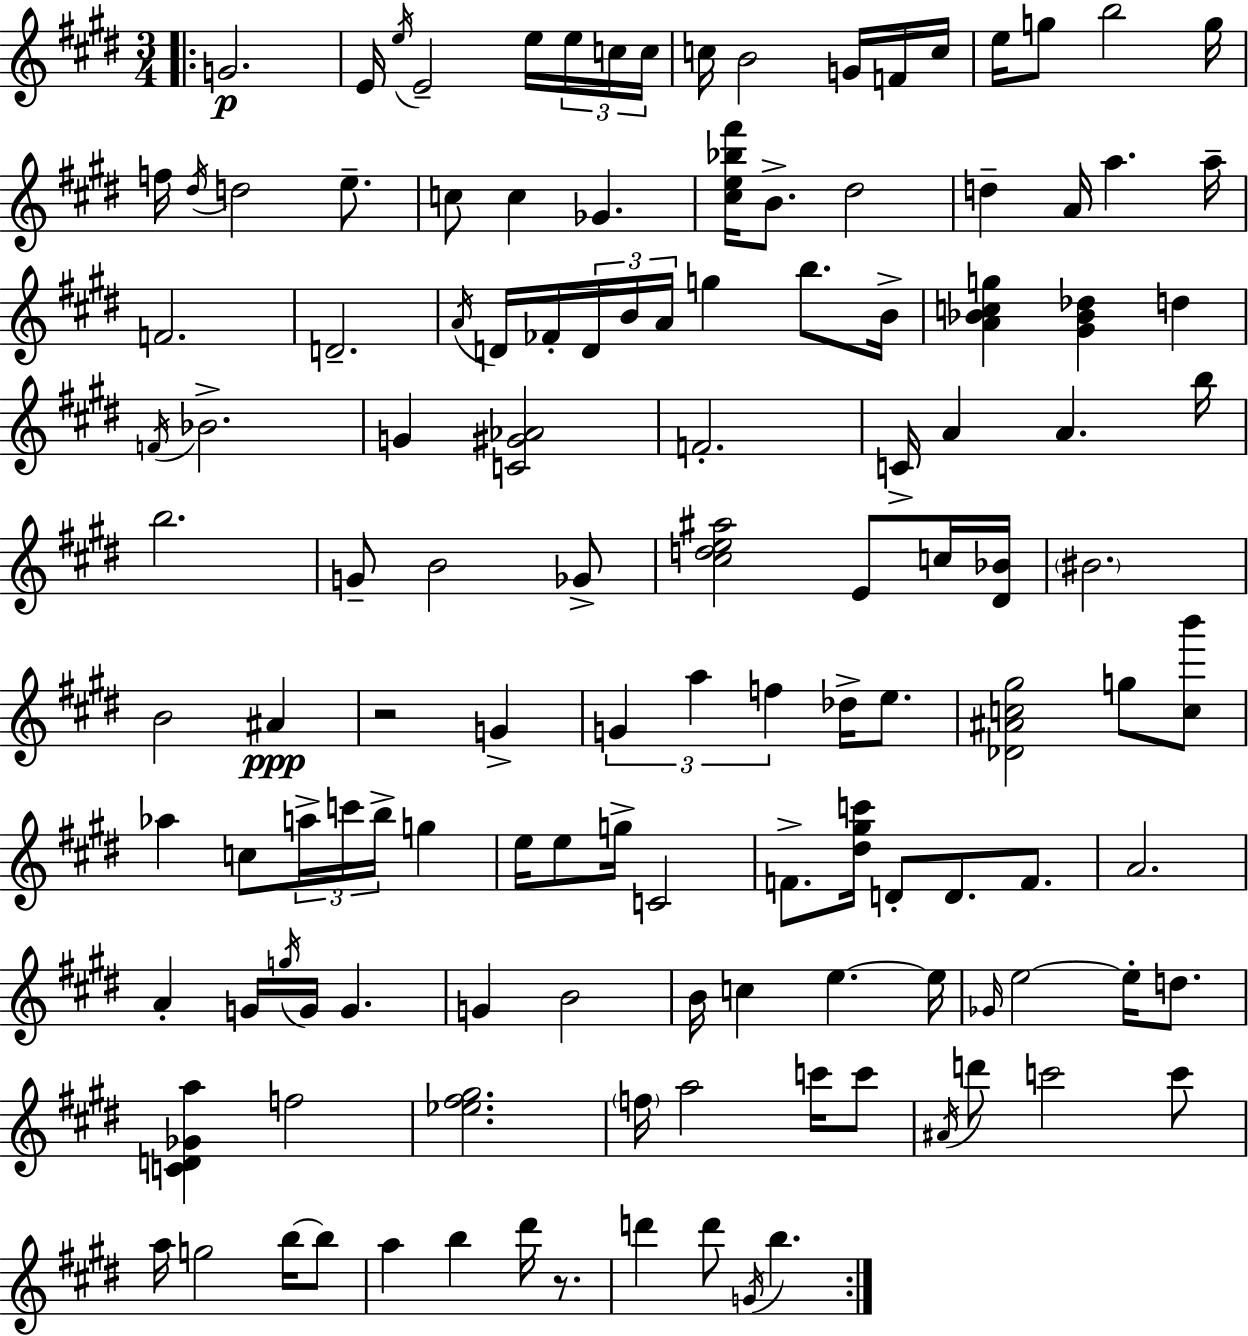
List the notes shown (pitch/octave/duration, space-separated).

G4/h. E4/s {E5/s} E4/h E5/s 3(E5/s C5/s C5/s) C5/s B4/h G4/s F4/s C5/s E5/s G5/e B5/h G5/s F5/s {D#5/s} D5/h E5/e. C5/e C5/q Gb4/q. [C#5,E5,Bb5,F#6]/s B4/e. D#5/h D5/q A4/s A5/q. A5/s F4/h. D4/h. {A4/s} D4/s Fb4/s 3(D4/s B4/s A4/s) G5/q B5/e. B4/s [A4,Bb4,C5,G5]/q [G#4,Bb4,Db5]/q D5/q {F4/s} Bb4/h. G4/q [C4,G#4,Ab4]/h F4/h. C4/s A4/q A4/q. B5/s B5/h. G4/e B4/h Gb4/e [C#5,D5,E5,A#5]/h E4/e C5/s [D#4,Bb4]/s B#4/h. B4/h A#4/q R/h G4/q 3(G4/q A5/q F5/q) Db5/s E5/e. [Db4,A#4,C5,G#5]/h G5/e [C5,B6]/e Ab5/q C5/e 3(A5/s C6/s B5/s) G5/q E5/s E5/e G5/s C4/h F4/e. [D#5,G#5,C6]/s D4/e D4/e. F4/e. A4/h. A4/q G4/s {G5/s} G4/s G4/q. G4/q B4/h B4/s C5/q E5/q. E5/s {Gb4/s} E5/h E5/s D5/e. [C4,D4,Gb4,A5]/q F5/h [Eb5,F#5,G#5]/h. F5/s A5/h C6/s C6/e {A#4/s} D6/e C6/h C6/e A5/s G5/h B5/s B5/e A5/q B5/q D#6/s R/e. D6/q D6/e {G4/s} B5/q.